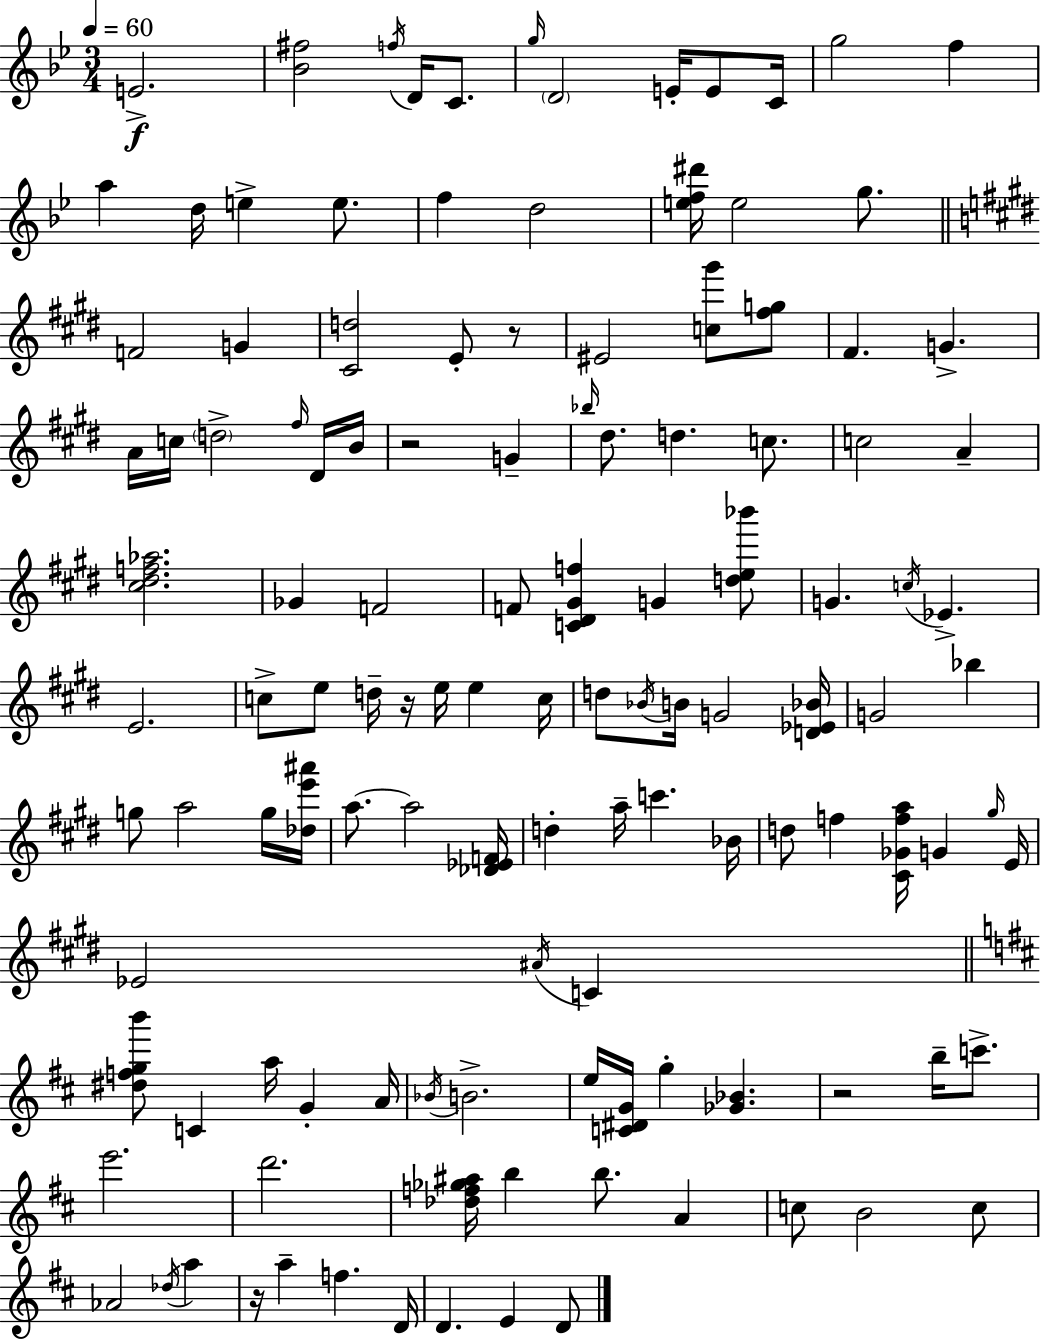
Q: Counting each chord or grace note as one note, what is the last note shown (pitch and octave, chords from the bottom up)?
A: D4